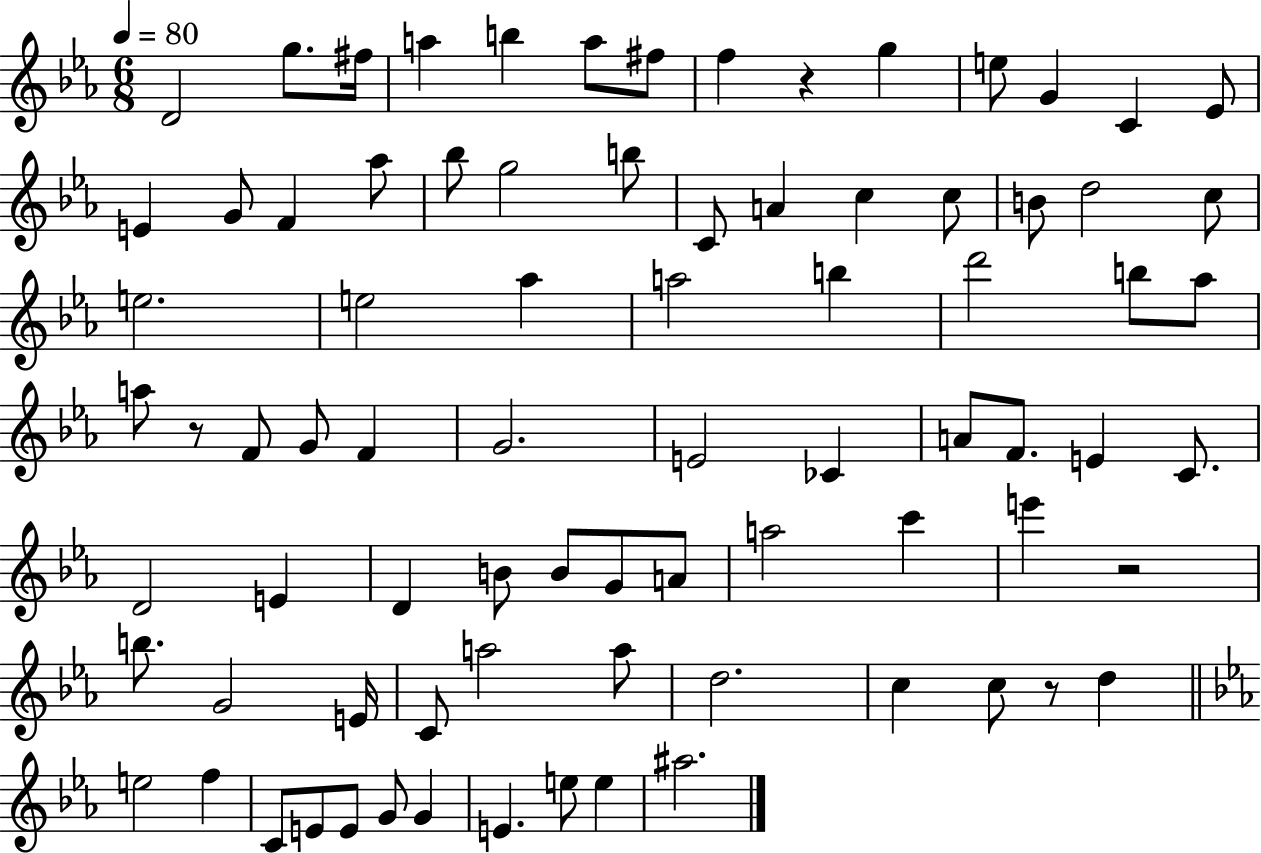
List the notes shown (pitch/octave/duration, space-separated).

D4/h G5/e. F#5/s A5/q B5/q A5/e F#5/e F5/q R/q G5/q E5/e G4/q C4/q Eb4/e E4/q G4/e F4/q Ab5/e Bb5/e G5/h B5/e C4/e A4/q C5/q C5/e B4/e D5/h C5/e E5/h. E5/h Ab5/q A5/h B5/q D6/h B5/e Ab5/e A5/e R/e F4/e G4/e F4/q G4/h. E4/h Cb4/q A4/e F4/e. E4/q C4/e. D4/h E4/q D4/q B4/e B4/e G4/e A4/e A5/h C6/q E6/q R/h B5/e. G4/h E4/s C4/e A5/h A5/e D5/h. C5/q C5/e R/e D5/q E5/h F5/q C4/e E4/e E4/e G4/e G4/q E4/q. E5/e E5/q A#5/h.